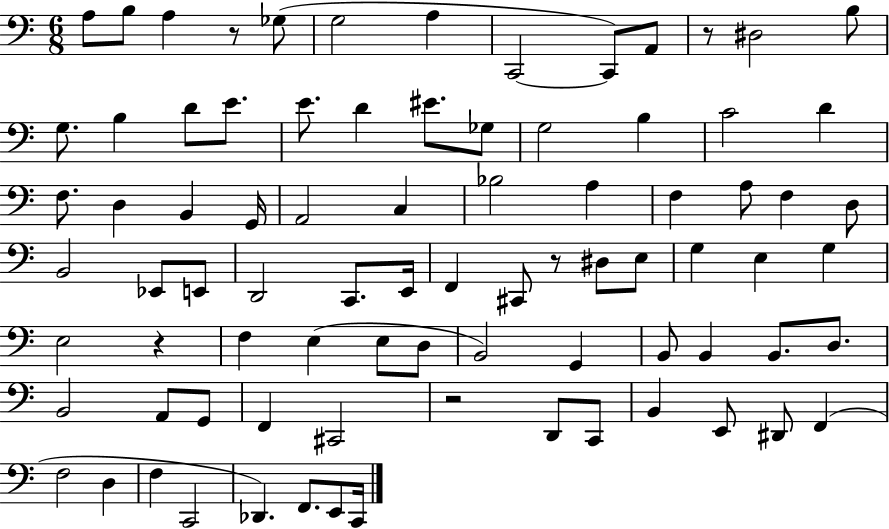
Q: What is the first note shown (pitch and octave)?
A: A3